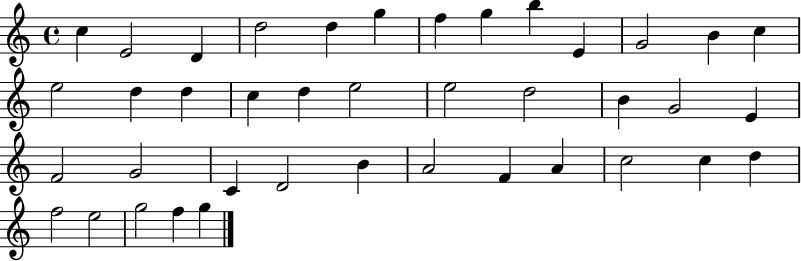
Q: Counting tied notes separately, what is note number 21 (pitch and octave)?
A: D5